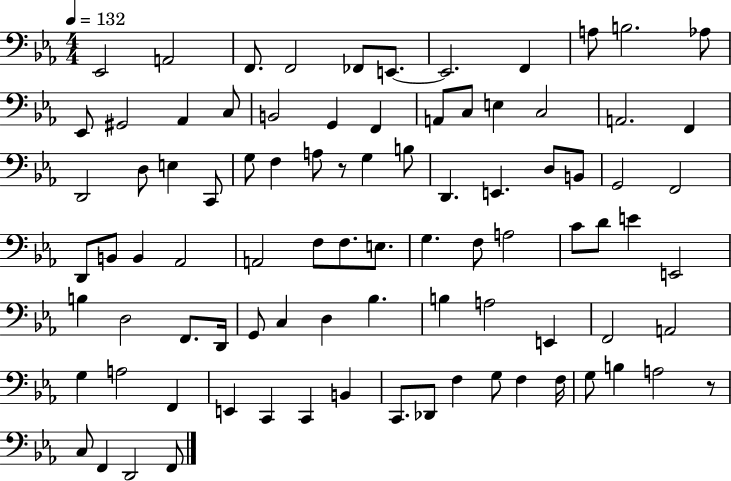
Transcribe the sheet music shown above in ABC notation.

X:1
T:
M:4/4
L:1/8
Q:1/4=132
K:Eb clef=bass
E,,4 =A,,4 | F,,3/2 F,,4 _F,, =E,,3/2- | =E,,6 F,,2 | =A, =B,6 _A, |
E,, ^G,,4 A,,2 C, | =B,,4 G,,2 F,,2 | =A,, C, =E,2 C,4 | =A,,6 F,,2 |
D,,4 D, =E,2 C,, | G, F,2 =A, z G,2 =B, | D,,3 =E,,3 D, =B,, | G,,4 F,,4 |
D,, =B,, =B,,2 A,,4 | =A,,4 F, F,3/2 =E,3/2 | G,3 F, =A,4 | C D =E2 =E,,4 |
=B,2 D,4 F,,3/2 D,,/2 | G,, C,2 D,2 B,3 | =B,2 =A,4 =E,,2 | F,,4 =A,,4 |
G,2 =A,4 F,,2 | =E,,2 C,,2 C,,2 =B,,2 | C,,3/2 _D,, F,2 G, F,2 F,/2 | G, =B,2 =A,4 z |
C, F,,2 D,,4 F,, |]